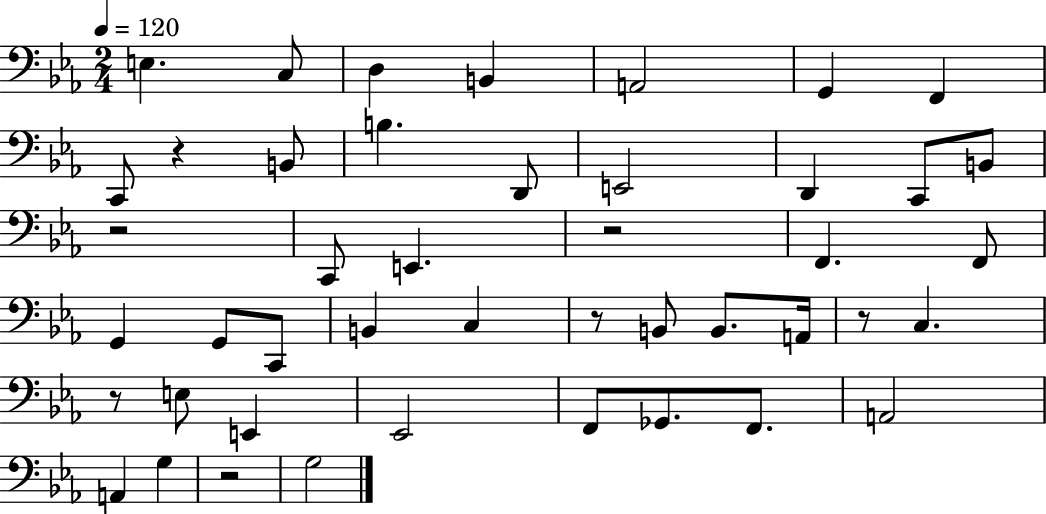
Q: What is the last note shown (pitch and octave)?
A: G3